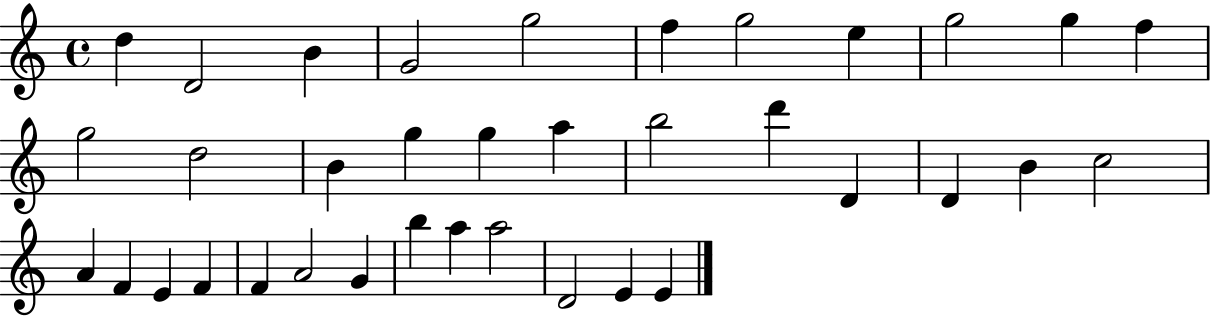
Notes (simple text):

D5/q D4/h B4/q G4/h G5/h F5/q G5/h E5/q G5/h G5/q F5/q G5/h D5/h B4/q G5/q G5/q A5/q B5/h D6/q D4/q D4/q B4/q C5/h A4/q F4/q E4/q F4/q F4/q A4/h G4/q B5/q A5/q A5/h D4/h E4/q E4/q